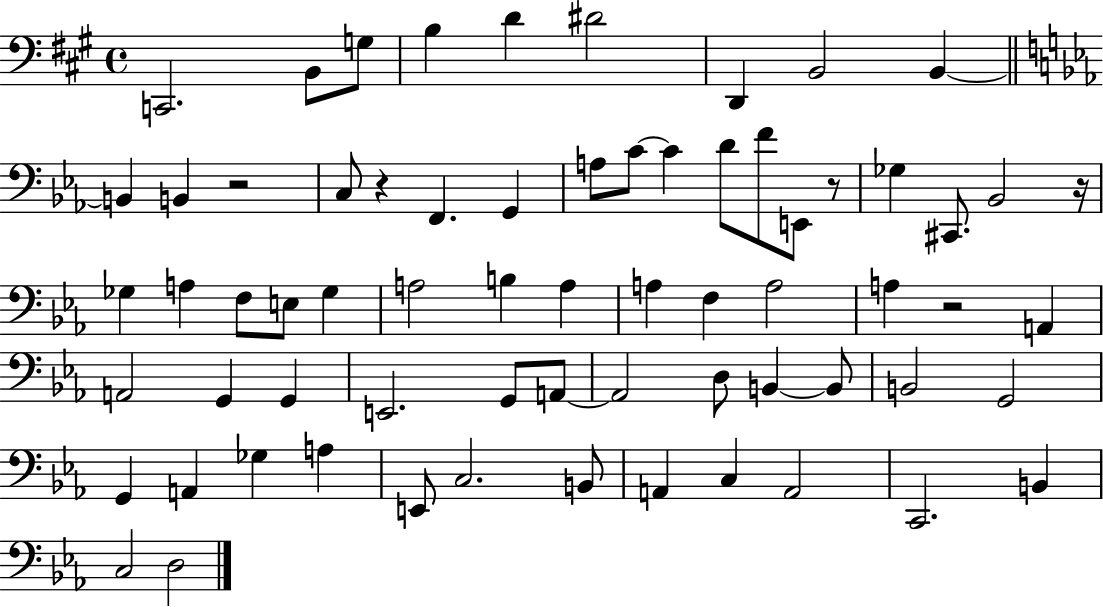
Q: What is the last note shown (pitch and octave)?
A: D3